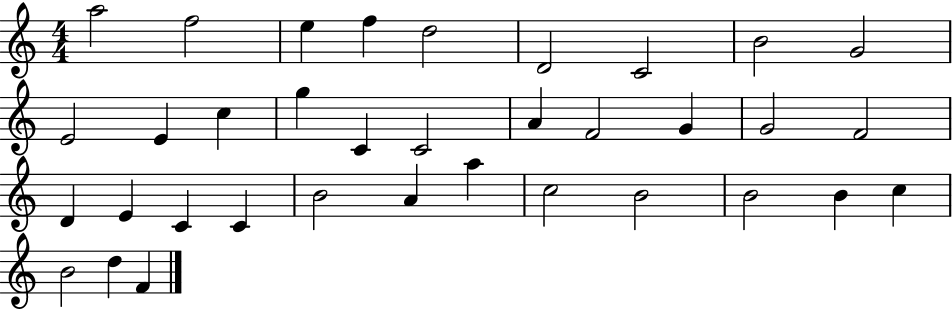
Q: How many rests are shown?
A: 0